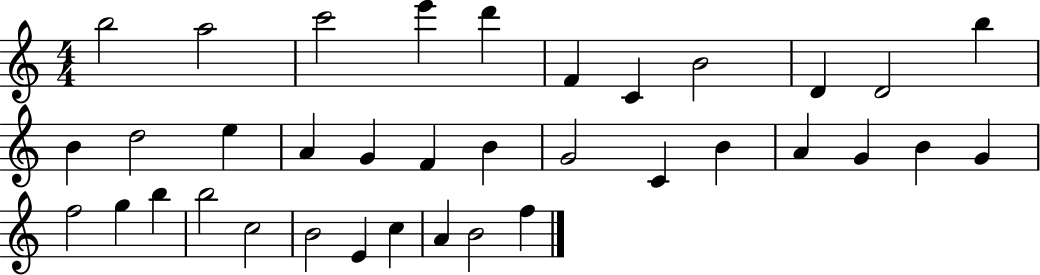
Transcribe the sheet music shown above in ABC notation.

X:1
T:
M:4/4
L:1/8
K:C
b4 a4 | c'4 e'2 d'2 | F2 C2 B4 | D2 D4 b2 |
B2 d4 e2 | A2 G2 F2 B2 | G4 C2 B2 | A2 G2 B2 G2 |
f4 g2 b2 | b4 c4 | B4 E2 c2 | A2 B4 f2 |]